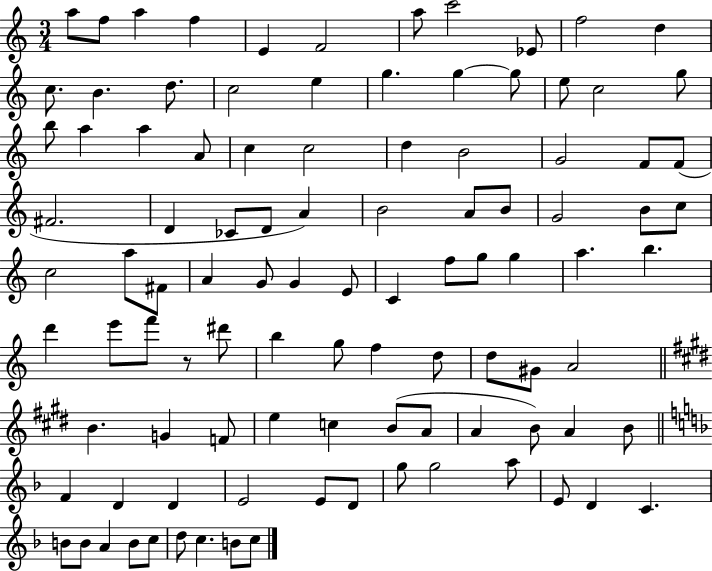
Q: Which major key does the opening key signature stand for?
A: C major